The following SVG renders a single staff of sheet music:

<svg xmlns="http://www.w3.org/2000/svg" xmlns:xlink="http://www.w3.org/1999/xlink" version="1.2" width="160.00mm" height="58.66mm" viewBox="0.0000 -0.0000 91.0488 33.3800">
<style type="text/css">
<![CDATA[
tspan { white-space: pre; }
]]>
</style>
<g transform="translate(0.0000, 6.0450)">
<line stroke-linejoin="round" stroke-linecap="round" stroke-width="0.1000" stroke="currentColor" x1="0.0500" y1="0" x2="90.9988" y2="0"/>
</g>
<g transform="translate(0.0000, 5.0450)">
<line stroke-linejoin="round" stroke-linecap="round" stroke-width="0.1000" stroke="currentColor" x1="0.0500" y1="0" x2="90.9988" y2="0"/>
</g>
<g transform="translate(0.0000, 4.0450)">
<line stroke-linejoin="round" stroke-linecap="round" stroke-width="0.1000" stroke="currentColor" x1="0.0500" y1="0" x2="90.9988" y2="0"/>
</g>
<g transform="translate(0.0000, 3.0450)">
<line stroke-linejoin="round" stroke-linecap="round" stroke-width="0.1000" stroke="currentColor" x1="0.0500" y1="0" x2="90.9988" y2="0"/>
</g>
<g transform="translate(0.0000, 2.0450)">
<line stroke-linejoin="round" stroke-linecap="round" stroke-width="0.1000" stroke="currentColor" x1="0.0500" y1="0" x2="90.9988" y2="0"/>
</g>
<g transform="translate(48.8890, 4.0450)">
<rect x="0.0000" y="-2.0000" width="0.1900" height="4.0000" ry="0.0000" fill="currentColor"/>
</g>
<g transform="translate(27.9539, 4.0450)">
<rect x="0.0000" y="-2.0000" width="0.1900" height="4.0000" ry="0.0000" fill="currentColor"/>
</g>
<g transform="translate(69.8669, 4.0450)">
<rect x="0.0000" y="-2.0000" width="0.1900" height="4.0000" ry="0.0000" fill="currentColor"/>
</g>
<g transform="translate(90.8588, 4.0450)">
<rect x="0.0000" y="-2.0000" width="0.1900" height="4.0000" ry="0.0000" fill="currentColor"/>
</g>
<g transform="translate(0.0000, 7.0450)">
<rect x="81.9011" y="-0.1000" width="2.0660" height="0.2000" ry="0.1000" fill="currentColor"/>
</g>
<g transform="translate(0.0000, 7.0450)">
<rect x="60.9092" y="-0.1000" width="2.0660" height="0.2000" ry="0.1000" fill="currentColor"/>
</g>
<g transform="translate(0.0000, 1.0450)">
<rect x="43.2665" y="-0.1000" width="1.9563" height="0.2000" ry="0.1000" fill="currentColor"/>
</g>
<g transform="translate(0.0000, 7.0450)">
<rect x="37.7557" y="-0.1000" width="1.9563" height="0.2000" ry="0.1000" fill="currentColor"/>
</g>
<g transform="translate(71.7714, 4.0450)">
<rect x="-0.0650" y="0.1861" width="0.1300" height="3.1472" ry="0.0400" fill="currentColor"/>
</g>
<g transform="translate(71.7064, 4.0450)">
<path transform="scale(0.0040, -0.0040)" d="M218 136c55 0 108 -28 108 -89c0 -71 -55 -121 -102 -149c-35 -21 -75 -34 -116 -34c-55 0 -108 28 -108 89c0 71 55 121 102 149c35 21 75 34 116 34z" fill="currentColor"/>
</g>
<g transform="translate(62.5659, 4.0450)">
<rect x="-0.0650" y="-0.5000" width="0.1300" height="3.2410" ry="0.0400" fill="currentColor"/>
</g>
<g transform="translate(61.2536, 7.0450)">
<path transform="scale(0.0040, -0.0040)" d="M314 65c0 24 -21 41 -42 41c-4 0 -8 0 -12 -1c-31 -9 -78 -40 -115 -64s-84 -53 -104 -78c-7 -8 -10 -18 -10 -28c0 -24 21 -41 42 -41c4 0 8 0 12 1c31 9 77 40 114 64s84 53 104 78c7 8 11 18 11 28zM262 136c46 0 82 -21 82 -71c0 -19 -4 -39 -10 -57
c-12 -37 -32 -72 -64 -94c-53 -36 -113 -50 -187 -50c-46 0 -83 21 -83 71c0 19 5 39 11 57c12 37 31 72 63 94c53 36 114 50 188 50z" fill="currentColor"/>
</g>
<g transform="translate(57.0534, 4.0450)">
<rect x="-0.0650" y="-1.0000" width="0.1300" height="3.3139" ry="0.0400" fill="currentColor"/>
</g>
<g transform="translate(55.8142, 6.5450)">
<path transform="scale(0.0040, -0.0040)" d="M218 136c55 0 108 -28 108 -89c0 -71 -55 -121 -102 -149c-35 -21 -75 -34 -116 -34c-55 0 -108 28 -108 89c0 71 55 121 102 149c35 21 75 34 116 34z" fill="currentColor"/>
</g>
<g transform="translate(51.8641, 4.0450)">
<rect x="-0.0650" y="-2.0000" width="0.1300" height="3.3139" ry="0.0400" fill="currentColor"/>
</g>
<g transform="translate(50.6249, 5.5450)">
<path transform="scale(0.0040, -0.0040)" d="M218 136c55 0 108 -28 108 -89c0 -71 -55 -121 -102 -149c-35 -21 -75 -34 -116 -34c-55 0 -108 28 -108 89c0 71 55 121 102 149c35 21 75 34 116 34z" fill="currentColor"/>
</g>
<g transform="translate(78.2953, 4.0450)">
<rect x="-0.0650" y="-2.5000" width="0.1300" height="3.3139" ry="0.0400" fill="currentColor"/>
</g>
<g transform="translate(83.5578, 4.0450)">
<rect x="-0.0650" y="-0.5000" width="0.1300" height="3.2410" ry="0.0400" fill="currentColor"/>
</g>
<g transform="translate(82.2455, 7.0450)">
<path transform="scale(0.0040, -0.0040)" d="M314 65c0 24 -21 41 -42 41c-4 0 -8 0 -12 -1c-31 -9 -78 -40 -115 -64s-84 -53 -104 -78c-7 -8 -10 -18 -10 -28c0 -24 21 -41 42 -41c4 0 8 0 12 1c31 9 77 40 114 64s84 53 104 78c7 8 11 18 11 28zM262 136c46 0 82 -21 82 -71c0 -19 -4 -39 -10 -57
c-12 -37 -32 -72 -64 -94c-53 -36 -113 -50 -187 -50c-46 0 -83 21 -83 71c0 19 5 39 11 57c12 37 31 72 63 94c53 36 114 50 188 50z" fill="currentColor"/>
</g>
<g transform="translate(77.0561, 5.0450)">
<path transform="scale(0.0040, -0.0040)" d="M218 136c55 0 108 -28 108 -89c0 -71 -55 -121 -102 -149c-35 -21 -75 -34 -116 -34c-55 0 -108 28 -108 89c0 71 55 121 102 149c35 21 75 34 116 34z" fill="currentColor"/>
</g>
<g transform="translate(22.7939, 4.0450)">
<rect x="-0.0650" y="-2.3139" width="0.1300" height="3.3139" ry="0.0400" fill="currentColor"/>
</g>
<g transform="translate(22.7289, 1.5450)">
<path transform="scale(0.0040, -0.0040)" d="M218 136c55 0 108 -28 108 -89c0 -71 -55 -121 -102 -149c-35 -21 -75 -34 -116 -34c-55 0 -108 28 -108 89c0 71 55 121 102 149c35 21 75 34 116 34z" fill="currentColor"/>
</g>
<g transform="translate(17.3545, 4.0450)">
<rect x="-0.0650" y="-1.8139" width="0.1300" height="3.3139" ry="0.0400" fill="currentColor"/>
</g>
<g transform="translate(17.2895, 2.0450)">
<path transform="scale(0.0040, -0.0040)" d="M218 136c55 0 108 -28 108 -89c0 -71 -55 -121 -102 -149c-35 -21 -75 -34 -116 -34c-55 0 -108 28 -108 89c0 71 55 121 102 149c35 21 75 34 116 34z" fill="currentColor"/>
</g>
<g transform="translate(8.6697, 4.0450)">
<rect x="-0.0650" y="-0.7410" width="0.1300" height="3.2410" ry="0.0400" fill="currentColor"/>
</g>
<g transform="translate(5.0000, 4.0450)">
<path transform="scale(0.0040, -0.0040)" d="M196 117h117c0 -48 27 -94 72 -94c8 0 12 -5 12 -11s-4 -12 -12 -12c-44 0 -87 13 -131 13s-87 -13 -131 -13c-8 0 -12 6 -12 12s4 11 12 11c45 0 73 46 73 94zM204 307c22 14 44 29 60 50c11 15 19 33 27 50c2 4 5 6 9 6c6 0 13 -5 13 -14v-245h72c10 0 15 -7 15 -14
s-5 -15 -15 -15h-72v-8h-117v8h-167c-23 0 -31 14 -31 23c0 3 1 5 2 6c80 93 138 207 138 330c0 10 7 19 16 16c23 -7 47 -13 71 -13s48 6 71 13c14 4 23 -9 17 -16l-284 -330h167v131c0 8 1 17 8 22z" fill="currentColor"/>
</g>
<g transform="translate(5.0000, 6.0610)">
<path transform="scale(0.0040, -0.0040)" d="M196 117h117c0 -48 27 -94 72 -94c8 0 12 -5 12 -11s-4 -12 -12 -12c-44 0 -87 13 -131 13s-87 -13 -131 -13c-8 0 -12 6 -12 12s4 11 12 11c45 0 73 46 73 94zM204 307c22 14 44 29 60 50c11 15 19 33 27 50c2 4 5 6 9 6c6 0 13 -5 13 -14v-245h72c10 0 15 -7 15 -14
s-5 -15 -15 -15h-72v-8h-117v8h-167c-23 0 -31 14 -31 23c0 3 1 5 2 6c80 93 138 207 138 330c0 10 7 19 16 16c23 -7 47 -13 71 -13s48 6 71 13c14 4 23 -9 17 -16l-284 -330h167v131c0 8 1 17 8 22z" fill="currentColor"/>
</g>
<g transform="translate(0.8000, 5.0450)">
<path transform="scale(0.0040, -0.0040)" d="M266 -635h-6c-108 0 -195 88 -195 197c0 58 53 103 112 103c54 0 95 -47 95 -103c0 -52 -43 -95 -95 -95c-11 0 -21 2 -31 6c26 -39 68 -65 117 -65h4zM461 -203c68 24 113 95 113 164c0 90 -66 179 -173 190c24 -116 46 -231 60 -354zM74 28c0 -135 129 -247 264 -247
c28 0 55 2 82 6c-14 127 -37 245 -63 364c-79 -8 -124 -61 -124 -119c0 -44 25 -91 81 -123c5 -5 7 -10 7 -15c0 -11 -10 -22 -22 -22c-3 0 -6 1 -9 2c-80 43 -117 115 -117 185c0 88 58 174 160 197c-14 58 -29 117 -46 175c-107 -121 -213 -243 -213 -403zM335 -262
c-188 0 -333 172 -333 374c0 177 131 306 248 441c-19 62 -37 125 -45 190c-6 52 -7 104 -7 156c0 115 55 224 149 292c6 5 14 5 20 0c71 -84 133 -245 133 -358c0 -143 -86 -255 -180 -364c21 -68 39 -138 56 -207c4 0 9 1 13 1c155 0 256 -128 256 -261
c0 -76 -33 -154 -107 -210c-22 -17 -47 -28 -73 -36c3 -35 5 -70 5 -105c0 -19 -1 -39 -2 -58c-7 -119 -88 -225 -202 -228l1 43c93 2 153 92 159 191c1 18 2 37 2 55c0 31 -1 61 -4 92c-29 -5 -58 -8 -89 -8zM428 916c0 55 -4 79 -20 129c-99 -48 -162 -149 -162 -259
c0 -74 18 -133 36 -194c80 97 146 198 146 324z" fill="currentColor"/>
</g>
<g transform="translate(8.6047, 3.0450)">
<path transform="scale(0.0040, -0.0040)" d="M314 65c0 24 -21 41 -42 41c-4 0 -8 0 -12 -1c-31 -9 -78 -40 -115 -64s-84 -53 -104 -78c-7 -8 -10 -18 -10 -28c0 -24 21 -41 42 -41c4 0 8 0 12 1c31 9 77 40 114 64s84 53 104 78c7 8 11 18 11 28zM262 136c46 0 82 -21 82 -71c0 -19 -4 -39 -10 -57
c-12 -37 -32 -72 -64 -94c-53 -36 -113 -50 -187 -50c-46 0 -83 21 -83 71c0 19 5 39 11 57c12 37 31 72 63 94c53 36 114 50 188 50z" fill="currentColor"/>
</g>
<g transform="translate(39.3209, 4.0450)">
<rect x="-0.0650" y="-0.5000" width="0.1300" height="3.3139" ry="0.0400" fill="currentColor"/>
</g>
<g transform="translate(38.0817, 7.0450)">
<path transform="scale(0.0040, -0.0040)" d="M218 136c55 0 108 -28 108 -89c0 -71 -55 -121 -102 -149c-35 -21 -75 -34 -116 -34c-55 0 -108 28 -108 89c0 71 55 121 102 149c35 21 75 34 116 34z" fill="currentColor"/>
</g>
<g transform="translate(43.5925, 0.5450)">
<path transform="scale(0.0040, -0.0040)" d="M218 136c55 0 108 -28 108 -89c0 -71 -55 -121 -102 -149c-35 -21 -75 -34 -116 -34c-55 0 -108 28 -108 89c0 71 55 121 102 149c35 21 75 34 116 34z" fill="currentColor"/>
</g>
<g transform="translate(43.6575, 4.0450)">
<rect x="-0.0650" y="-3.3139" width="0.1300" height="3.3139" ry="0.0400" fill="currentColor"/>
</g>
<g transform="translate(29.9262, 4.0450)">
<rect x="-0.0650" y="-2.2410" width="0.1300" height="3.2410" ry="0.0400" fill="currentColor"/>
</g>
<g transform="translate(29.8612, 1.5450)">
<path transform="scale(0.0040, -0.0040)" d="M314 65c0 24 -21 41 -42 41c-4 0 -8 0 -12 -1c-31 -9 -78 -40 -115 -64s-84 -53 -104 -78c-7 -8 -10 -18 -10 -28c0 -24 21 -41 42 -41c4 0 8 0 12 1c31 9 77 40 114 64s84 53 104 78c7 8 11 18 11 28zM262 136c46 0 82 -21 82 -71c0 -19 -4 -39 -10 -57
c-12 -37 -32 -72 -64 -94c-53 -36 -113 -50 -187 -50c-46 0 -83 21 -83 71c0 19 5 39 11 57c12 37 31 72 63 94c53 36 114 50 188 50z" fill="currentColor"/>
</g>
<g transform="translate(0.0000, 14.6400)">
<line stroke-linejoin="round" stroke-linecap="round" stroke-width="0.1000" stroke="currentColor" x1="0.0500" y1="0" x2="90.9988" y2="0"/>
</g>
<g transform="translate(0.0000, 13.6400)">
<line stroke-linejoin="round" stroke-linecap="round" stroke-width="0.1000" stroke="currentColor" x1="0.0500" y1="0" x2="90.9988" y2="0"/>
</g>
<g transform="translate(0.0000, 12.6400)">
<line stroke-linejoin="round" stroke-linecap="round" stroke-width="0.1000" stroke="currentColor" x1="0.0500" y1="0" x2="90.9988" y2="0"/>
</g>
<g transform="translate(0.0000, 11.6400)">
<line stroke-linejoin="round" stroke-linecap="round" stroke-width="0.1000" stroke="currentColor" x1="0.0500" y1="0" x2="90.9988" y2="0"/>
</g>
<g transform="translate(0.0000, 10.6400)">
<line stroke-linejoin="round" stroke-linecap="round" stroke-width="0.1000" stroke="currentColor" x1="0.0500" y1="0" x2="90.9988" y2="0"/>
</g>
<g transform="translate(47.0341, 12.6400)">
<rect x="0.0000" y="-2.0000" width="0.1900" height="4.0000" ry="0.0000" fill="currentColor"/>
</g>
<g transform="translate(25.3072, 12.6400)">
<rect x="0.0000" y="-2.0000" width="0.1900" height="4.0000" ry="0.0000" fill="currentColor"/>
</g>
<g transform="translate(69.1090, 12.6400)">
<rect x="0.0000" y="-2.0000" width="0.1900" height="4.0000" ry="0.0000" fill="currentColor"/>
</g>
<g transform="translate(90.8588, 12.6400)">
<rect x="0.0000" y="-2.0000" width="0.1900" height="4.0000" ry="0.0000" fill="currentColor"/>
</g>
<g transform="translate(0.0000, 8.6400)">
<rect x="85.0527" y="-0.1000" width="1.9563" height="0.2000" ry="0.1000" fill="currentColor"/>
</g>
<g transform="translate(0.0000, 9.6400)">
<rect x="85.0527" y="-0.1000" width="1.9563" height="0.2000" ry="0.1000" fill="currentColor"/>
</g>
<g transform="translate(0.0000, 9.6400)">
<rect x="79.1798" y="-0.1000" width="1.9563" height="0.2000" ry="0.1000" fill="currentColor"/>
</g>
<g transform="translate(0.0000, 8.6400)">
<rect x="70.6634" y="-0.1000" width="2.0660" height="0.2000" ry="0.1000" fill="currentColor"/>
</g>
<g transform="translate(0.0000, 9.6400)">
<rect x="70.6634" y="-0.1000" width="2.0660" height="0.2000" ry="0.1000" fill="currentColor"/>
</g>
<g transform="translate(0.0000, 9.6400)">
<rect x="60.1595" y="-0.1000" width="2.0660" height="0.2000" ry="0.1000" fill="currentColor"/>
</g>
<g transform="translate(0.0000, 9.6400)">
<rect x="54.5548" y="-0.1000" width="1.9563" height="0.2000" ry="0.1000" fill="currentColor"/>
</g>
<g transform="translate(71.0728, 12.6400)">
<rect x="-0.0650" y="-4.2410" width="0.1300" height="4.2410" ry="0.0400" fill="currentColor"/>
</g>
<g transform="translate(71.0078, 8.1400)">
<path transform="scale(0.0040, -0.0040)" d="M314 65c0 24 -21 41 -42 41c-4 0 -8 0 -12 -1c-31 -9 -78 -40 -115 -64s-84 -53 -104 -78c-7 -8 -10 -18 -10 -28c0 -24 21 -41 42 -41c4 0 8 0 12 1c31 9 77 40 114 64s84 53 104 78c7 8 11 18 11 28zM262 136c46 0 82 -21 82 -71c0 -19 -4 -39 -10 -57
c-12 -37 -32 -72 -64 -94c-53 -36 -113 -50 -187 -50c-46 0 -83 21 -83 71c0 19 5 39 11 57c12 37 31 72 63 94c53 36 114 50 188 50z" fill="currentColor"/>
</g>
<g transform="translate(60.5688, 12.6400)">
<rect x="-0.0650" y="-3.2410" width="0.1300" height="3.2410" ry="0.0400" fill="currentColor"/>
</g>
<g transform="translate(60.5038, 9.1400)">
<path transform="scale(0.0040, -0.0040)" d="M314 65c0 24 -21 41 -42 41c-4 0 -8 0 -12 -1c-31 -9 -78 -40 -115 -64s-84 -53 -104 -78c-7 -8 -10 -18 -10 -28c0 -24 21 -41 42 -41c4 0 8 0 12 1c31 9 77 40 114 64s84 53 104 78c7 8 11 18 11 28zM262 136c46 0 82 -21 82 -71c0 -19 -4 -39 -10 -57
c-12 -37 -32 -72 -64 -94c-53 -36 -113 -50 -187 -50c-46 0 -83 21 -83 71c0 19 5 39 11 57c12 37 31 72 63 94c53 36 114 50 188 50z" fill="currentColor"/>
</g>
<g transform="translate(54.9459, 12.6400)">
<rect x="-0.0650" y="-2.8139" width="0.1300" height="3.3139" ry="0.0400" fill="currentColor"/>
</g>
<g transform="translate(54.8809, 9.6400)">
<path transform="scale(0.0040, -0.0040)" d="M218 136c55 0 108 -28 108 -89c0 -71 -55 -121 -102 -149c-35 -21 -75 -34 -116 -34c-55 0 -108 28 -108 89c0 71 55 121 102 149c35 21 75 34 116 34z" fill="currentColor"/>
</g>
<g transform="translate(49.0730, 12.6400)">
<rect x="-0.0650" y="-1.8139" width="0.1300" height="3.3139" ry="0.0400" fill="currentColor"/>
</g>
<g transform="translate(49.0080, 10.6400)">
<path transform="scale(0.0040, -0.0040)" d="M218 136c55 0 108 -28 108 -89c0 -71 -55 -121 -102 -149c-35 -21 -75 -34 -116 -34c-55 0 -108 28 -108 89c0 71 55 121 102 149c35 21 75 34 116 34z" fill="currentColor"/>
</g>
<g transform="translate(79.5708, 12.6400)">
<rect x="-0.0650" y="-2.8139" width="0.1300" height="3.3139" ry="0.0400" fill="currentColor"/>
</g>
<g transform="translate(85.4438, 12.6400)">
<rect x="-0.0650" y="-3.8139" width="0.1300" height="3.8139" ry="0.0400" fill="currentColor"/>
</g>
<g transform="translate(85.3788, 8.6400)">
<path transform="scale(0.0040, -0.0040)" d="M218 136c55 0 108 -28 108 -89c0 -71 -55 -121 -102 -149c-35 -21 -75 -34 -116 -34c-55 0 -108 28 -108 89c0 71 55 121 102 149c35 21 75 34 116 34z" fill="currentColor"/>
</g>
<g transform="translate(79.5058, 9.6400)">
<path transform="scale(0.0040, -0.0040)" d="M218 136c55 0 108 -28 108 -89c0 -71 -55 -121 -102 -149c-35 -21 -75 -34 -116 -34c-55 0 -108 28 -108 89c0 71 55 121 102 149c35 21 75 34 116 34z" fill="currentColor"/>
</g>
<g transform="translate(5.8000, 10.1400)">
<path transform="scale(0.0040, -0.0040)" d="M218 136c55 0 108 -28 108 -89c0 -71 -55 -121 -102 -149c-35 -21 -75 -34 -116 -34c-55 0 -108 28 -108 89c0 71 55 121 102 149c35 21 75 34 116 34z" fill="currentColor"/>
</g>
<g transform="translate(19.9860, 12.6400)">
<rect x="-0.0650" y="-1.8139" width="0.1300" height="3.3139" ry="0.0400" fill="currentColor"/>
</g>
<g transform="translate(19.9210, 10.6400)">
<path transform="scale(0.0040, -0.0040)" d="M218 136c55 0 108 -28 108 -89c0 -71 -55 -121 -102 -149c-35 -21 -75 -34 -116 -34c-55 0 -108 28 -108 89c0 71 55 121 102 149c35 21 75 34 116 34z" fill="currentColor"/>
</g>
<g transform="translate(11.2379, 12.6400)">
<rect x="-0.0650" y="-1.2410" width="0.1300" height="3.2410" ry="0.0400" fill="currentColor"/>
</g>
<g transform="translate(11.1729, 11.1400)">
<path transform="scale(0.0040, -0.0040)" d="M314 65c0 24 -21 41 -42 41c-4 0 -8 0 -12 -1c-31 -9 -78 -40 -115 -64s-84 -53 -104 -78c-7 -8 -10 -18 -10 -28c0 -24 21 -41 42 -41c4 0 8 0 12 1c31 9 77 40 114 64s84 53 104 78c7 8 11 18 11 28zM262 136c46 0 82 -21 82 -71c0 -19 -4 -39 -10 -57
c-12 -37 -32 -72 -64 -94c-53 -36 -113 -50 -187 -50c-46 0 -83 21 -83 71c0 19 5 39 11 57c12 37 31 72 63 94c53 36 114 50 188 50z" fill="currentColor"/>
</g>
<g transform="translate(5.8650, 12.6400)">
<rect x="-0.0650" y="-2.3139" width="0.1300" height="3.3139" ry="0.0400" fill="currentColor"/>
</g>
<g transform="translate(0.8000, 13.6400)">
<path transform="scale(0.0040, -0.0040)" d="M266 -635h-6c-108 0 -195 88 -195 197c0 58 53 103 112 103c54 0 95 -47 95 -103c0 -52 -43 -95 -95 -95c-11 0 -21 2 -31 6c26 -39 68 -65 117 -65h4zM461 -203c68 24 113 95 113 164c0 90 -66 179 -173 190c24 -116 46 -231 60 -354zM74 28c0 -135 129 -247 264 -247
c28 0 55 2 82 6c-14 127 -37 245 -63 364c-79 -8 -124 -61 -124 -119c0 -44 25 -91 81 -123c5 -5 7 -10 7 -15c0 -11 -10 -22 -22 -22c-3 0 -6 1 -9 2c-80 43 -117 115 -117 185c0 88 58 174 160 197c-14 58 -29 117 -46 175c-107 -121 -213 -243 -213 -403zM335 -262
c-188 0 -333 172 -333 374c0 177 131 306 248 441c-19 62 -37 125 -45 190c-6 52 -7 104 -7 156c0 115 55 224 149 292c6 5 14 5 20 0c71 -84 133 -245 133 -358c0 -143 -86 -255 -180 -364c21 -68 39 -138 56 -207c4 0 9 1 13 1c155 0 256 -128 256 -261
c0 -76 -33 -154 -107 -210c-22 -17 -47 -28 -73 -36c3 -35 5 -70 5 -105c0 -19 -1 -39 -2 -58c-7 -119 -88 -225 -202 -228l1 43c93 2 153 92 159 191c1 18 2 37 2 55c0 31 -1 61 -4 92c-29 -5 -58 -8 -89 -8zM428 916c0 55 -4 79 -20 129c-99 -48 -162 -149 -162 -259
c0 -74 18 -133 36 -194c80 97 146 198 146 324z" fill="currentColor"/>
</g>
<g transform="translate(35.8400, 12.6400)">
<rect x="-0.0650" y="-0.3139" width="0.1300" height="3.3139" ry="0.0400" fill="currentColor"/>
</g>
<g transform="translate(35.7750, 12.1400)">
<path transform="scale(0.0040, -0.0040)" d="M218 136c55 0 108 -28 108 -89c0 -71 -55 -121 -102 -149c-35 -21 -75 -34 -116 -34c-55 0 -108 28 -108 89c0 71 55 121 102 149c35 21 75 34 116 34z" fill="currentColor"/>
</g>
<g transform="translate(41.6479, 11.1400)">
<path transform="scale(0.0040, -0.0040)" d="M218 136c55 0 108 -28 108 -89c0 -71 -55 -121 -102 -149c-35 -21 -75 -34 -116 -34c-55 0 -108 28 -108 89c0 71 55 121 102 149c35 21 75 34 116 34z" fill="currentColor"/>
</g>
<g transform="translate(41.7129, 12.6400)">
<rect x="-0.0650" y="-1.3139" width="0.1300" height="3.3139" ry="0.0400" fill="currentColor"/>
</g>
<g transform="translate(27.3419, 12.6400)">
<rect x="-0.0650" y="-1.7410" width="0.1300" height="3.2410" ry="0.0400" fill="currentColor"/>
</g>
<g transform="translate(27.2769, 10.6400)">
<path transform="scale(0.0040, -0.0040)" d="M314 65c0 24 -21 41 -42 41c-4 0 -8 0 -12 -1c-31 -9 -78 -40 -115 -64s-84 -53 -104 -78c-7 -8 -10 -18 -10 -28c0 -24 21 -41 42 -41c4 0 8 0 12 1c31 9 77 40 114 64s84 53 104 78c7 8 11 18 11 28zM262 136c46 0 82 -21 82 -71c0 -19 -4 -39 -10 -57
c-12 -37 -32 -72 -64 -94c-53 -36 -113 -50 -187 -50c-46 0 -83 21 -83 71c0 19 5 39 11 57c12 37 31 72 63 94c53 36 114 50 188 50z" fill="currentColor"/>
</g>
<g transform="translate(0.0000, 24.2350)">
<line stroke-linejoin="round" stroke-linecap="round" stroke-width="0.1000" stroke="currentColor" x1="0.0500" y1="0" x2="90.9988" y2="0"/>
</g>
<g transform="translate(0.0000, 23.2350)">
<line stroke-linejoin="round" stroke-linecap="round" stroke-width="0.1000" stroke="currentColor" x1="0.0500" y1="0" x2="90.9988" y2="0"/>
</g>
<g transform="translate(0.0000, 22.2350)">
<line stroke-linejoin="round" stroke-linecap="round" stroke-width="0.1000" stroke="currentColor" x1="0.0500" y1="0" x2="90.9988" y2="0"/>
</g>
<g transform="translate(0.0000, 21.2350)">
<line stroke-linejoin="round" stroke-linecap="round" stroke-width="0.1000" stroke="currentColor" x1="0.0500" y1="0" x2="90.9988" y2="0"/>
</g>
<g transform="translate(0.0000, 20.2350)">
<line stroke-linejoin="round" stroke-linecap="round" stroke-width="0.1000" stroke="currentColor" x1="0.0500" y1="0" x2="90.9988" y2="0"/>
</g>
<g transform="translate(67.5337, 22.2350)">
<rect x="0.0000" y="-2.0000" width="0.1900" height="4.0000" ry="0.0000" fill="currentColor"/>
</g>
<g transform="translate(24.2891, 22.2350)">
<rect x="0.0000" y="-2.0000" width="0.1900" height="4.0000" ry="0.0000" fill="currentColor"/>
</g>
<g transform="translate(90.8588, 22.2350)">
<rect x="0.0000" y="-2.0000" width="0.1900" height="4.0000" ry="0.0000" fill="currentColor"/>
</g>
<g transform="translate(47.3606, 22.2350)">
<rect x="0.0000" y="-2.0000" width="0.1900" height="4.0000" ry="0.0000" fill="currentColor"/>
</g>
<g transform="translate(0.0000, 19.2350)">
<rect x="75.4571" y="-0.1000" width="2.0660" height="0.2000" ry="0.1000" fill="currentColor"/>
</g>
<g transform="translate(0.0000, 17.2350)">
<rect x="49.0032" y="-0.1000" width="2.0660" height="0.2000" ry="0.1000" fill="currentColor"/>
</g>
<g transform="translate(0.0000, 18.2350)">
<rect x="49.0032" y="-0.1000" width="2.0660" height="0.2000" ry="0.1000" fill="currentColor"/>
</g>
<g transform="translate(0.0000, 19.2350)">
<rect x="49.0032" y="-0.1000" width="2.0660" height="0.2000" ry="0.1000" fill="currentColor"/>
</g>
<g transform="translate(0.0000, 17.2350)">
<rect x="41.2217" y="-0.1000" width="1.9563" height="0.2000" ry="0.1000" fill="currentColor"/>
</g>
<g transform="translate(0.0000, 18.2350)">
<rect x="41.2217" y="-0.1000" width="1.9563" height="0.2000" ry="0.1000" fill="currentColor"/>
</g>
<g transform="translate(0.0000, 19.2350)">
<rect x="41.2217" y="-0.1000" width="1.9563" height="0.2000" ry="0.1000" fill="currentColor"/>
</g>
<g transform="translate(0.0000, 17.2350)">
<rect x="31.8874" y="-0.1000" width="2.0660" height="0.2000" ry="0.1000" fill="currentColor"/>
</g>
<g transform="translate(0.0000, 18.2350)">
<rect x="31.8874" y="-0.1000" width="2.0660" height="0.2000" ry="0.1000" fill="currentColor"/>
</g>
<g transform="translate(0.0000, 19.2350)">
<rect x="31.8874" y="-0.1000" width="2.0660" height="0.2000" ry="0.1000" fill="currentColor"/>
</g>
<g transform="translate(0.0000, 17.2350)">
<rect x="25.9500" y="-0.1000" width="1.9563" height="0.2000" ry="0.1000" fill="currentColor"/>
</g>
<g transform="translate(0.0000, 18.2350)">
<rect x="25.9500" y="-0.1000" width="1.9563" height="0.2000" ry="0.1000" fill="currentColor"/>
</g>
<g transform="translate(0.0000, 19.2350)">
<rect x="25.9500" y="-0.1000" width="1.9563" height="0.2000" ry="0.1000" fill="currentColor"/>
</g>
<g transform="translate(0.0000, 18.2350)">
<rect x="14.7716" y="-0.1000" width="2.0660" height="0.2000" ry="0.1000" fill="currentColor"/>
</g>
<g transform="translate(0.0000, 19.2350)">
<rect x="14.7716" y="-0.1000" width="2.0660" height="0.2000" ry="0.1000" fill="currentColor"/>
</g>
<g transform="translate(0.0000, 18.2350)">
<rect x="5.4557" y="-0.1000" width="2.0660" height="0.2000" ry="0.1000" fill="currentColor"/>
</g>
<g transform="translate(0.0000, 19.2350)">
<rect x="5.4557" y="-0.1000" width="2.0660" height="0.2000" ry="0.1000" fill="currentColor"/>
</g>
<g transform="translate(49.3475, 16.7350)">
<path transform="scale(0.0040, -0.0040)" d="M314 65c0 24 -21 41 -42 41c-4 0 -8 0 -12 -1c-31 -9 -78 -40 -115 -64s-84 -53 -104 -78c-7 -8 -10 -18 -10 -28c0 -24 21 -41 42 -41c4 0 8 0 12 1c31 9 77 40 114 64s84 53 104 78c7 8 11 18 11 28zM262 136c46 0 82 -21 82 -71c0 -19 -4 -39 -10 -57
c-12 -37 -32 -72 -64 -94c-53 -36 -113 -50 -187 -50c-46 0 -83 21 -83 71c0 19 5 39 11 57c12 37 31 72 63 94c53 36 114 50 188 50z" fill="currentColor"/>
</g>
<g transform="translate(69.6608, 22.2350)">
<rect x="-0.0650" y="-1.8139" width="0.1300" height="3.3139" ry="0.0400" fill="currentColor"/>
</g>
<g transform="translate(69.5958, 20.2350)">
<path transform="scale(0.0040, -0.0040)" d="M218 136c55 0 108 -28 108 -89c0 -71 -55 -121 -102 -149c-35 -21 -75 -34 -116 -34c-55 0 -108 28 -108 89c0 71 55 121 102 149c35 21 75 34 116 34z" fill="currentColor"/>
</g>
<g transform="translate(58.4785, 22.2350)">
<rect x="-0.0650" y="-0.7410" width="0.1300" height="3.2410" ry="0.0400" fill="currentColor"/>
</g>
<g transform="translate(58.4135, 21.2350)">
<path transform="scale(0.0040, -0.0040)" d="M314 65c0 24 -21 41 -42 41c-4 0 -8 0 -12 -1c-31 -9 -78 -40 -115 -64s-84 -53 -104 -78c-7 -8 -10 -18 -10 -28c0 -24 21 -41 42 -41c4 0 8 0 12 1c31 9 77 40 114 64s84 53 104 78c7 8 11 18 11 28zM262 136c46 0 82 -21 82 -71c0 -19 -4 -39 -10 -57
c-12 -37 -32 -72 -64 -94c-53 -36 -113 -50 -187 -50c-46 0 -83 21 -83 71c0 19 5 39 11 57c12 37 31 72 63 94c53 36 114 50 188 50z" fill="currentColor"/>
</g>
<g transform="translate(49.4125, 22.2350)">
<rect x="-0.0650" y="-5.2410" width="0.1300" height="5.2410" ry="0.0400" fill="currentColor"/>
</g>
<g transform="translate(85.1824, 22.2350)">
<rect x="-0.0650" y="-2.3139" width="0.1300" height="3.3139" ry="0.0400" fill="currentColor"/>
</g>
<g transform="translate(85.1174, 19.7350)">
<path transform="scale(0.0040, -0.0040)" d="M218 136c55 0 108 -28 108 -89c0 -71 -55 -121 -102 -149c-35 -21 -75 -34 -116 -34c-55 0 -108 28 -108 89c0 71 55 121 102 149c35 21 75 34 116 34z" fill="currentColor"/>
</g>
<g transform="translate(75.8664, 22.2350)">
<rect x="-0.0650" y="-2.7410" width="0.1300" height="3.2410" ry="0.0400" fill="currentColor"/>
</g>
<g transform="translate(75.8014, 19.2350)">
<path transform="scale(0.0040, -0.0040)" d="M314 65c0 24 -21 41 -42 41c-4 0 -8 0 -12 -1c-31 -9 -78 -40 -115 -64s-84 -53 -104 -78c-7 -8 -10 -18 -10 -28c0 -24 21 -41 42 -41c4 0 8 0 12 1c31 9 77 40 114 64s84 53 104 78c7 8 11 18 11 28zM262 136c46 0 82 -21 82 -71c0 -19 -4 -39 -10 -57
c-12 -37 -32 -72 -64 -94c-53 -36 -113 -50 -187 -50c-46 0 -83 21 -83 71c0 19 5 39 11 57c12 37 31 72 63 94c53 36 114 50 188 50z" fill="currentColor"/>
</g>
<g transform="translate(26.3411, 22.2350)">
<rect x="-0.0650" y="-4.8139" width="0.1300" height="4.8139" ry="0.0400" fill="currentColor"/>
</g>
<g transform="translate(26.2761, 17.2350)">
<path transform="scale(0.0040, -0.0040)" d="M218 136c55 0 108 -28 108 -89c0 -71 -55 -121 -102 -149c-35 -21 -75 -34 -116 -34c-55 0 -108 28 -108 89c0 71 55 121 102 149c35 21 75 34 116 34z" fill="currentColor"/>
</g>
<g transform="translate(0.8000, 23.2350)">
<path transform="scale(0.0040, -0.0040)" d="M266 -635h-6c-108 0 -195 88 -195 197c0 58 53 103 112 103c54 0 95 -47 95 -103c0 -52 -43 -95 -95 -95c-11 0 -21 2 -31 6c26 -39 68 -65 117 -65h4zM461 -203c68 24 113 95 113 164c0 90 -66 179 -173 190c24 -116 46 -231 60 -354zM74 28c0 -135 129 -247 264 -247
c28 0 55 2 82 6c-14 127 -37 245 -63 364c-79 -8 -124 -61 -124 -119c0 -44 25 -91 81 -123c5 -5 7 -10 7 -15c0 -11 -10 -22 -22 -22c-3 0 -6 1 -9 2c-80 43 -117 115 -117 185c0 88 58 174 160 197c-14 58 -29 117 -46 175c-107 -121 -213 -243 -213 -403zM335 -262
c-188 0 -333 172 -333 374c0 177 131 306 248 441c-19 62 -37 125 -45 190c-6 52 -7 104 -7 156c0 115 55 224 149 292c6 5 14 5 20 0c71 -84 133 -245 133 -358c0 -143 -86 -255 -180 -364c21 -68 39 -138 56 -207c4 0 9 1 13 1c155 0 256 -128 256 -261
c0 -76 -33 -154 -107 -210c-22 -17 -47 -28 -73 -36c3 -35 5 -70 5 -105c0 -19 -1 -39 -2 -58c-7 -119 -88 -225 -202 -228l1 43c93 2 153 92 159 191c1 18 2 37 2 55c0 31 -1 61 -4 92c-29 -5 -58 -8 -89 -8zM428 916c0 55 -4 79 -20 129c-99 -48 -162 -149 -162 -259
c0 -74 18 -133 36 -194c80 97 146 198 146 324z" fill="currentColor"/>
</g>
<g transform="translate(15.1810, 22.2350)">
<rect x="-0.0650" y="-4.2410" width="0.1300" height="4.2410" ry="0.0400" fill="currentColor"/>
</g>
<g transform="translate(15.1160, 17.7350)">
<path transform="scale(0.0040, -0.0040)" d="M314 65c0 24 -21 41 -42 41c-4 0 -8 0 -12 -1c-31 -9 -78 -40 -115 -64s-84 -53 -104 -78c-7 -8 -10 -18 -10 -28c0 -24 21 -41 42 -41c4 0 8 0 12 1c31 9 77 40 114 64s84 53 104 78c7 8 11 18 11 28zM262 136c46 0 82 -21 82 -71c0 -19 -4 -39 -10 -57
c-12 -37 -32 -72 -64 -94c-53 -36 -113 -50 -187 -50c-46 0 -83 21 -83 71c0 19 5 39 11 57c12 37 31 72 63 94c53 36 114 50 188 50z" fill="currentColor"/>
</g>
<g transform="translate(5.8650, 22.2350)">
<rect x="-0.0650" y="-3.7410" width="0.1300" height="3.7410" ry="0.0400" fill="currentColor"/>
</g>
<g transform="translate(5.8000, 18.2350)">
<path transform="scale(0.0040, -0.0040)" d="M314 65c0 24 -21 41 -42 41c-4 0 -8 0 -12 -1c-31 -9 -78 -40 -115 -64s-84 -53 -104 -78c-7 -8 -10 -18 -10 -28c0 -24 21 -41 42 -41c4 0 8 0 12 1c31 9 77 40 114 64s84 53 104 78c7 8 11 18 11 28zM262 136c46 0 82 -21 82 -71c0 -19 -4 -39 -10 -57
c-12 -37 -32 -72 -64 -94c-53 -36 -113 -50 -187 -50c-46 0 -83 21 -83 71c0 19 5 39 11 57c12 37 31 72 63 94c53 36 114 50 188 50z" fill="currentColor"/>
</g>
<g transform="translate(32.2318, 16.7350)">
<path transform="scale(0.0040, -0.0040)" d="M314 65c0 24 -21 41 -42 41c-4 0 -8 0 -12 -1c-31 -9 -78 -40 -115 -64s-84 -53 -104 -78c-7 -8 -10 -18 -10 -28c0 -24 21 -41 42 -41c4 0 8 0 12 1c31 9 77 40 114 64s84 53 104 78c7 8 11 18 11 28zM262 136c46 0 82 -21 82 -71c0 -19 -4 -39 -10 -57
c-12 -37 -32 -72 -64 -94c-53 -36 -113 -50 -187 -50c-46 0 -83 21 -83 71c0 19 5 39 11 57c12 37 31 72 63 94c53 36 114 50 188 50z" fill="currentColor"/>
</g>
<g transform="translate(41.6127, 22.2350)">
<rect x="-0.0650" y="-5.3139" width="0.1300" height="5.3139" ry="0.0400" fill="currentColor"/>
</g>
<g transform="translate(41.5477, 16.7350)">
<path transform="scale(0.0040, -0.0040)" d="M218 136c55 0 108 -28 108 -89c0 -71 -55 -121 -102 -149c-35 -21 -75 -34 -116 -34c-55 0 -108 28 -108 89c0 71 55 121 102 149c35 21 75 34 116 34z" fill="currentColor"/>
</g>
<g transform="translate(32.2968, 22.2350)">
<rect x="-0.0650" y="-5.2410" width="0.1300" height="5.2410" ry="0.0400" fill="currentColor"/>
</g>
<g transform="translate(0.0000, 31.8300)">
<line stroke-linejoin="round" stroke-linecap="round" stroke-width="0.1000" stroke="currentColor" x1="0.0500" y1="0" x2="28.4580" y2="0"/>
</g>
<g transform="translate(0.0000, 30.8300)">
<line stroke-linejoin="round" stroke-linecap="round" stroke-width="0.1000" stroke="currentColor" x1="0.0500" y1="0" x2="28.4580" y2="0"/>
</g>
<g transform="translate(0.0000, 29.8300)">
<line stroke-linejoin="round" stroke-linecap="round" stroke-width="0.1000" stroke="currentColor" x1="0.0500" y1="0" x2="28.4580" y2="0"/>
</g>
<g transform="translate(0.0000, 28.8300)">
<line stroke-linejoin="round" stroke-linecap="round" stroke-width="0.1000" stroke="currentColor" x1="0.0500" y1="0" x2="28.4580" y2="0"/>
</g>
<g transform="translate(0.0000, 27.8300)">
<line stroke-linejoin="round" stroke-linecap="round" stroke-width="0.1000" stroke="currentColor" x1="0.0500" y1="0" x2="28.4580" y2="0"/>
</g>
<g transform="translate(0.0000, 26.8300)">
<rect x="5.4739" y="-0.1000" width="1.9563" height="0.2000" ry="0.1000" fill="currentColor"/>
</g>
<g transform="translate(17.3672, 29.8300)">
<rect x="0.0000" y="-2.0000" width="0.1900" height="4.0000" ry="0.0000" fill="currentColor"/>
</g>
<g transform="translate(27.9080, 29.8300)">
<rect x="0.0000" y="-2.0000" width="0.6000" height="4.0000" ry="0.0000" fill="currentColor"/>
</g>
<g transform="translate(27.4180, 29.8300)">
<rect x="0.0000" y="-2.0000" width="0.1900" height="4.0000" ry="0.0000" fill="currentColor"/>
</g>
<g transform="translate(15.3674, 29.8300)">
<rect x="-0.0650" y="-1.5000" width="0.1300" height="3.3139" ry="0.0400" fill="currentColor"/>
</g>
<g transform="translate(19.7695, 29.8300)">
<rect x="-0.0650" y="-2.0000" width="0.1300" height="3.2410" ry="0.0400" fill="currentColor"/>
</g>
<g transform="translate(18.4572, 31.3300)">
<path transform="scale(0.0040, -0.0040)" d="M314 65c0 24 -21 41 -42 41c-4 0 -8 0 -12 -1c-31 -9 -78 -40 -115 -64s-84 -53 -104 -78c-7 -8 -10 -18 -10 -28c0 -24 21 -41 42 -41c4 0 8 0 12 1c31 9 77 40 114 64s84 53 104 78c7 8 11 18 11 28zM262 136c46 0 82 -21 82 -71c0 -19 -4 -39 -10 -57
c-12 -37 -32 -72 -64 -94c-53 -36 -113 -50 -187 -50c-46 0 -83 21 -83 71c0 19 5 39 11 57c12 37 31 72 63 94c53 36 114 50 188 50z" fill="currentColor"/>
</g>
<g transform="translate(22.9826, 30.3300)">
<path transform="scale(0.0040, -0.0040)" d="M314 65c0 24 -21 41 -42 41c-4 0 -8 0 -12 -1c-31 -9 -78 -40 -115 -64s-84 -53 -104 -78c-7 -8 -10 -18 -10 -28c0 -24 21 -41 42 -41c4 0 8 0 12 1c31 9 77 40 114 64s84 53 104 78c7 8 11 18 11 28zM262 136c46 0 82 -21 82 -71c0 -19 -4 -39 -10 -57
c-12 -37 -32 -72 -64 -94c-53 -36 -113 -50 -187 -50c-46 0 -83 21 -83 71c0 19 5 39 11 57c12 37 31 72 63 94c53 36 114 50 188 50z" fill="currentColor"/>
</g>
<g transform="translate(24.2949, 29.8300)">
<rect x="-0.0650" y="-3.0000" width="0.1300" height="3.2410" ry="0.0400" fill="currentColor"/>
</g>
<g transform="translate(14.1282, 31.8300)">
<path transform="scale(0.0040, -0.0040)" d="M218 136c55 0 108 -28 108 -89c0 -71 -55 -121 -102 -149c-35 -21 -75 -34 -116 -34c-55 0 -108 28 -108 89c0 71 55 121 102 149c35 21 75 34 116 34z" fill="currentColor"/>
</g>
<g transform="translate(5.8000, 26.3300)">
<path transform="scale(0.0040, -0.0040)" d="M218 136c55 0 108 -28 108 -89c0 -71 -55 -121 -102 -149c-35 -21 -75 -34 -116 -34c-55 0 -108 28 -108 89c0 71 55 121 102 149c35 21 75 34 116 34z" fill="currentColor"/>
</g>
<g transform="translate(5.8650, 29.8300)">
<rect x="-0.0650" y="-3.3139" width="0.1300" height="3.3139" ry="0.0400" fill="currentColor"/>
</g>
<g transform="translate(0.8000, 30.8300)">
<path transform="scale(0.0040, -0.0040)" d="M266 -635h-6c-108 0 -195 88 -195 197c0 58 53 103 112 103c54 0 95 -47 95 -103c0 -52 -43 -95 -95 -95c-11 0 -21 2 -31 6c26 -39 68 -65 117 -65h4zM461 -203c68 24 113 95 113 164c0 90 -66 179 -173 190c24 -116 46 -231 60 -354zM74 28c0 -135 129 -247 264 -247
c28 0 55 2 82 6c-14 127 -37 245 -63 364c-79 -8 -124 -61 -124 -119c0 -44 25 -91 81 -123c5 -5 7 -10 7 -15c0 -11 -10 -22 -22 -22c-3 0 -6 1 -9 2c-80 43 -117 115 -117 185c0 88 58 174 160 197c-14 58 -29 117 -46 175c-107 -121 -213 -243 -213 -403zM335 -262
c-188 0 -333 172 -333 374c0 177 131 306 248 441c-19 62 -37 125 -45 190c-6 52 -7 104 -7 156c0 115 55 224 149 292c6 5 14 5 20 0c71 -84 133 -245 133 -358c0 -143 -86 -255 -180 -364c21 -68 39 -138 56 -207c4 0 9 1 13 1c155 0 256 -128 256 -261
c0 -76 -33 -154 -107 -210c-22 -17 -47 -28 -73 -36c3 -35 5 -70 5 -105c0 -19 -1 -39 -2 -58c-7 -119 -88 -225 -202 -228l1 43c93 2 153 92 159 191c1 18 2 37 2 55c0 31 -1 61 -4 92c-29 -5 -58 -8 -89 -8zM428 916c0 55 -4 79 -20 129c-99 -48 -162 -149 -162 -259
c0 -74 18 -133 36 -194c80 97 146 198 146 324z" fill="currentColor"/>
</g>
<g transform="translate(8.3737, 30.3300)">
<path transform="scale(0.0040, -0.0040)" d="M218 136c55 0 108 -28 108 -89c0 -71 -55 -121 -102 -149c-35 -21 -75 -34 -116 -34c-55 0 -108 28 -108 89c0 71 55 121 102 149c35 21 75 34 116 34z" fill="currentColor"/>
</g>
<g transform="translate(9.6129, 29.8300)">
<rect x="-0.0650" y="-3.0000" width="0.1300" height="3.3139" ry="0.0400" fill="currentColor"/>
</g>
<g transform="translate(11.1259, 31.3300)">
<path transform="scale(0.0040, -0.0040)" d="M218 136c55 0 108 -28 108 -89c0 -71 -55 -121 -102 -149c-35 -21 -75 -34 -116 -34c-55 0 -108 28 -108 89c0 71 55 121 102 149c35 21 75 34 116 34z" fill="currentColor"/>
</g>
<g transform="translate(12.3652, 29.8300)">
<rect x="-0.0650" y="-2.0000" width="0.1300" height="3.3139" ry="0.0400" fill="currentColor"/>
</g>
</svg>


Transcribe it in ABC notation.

X:1
T:
M:4/4
L:1/8
K:C
d4 f2 g2 | g4 C2 b2 | F2 D2 C4 | B2 G2 C4 |
g2 e4 f2 | f4 c2 e2 | f2 a2 b4 | d'4 a2 c'2 |
c'4 d'4 | e'2 f'4 f'2 | f'4 d4 | f2 a4 g2 |
b2 A2 F2 E2 | F4 A4 |]